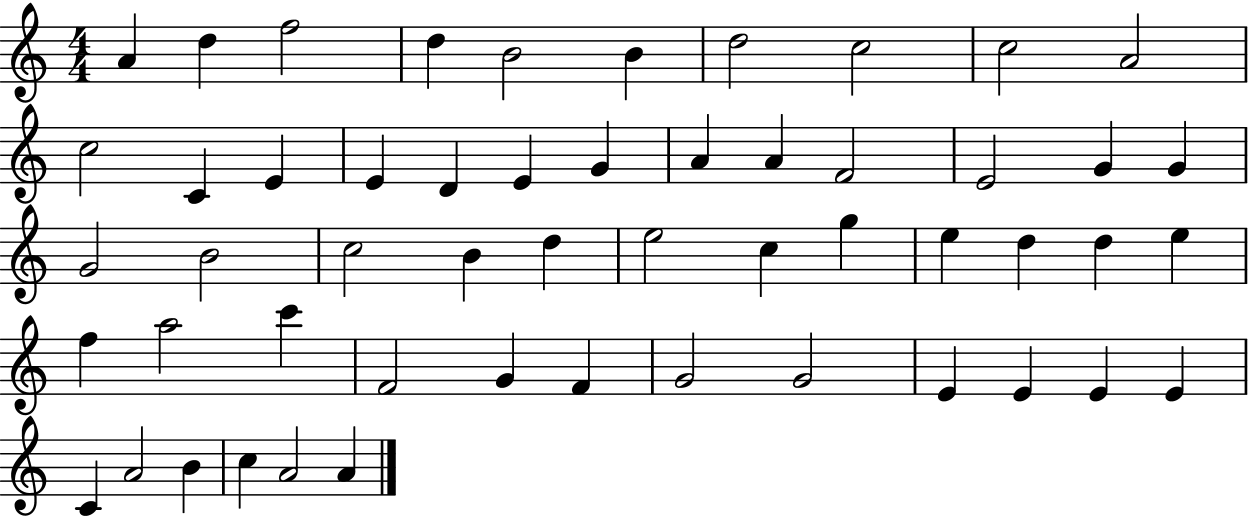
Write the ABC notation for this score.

X:1
T:
M:4/4
L:1/8
K:C
A2 d2 f4 | d2 B4 B2 | d4 c4 | c4 A4 |
c4 C2 E2 | E2 D2 E2 G2 | A2 A2 F4 | E4 G2 G2 |
G4 B4 | c4 B2 d2 | e4 c2 g2 | e2 d2 d2 e2 |
f2 a4 c'2 | F4 G2 F2 | G4 G4 | E2 E2 E2 E2 |
C2 A4 B2 | c2 A4 A2 |]